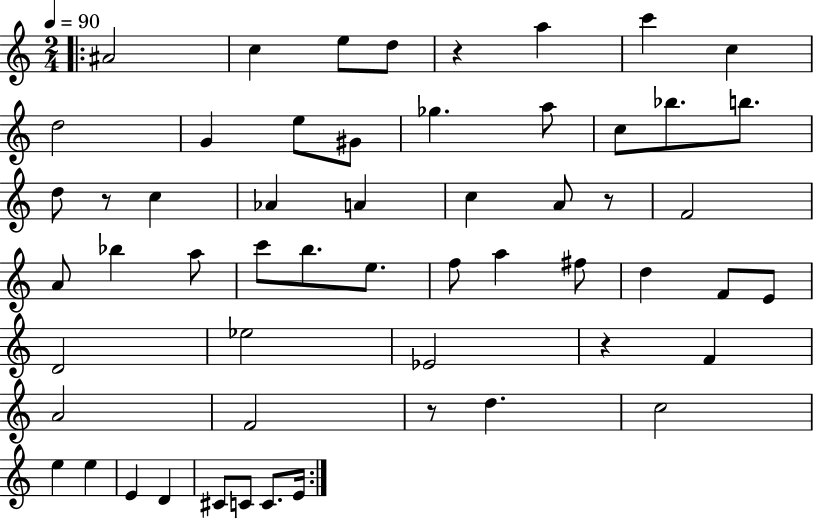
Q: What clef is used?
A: treble